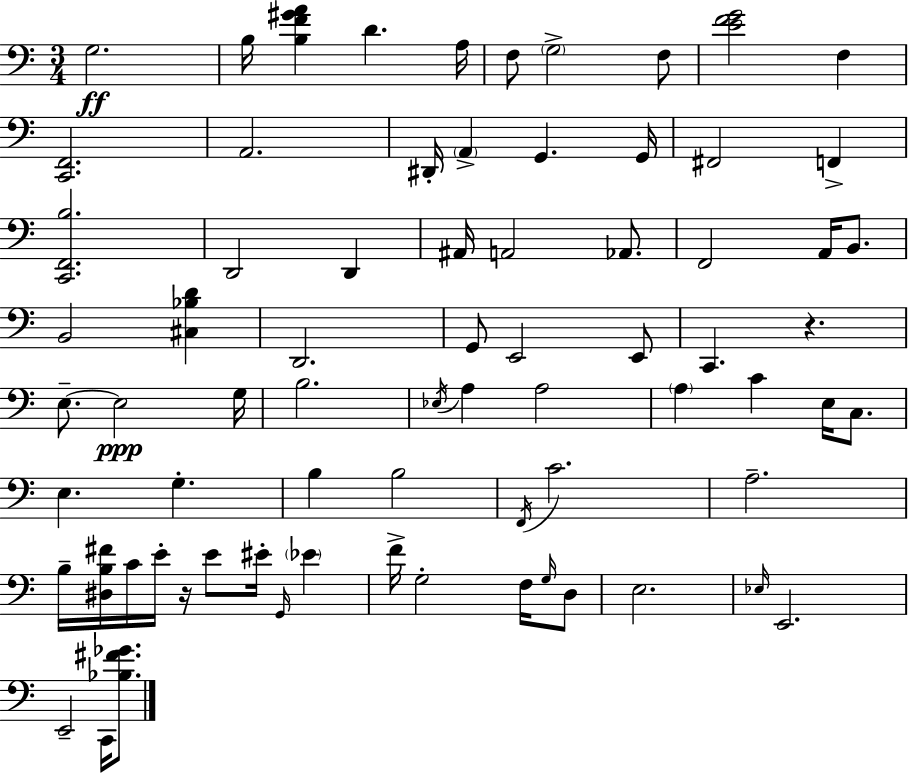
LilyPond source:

{
  \clef bass
  \numericTimeSignature
  \time 3/4
  \key c \major
  g2.\ff | b16 <b f' gis' a'>4 d'4. a16 | f8 \parenthesize g2-> f8 | <e' f' g'>2 f4 | \break <c, f,>2. | a,2. | dis,16-. \parenthesize a,4-> g,4. g,16 | fis,2 f,4-> | \break <c, f, b>2. | d,2 d,4 | ais,16 a,2 aes,8. | f,2 a,16 b,8. | \break b,2 <cis bes d'>4 | d,2. | g,8 e,2 e,8 | c,4. r4. | \break e8.--~ e2\ppp g16 | b2. | \acciaccatura { ees16 } a4 a2 | \parenthesize a4 c'4 e16 c8. | \break e4. g4.-. | b4 b2 | \acciaccatura { f,16 } c'2. | a2.-- | \break b16-- <dis b fis'>16 c'16 e'16-. r16 e'8 eis'16-. \grace { g,16 } \parenthesize ees'4 | f'16-> g2-. f16 \grace { g16 } d8 | e2. | \grace { ees16 } e,2. | \break e,2-- c,16 <bes fis' ges'>8. | \bar "|."
}